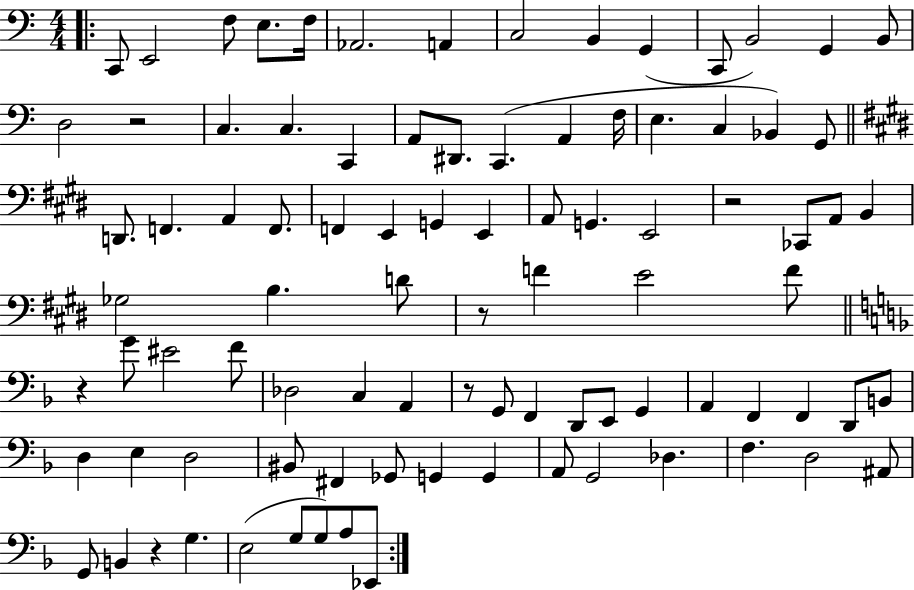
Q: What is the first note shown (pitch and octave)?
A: C2